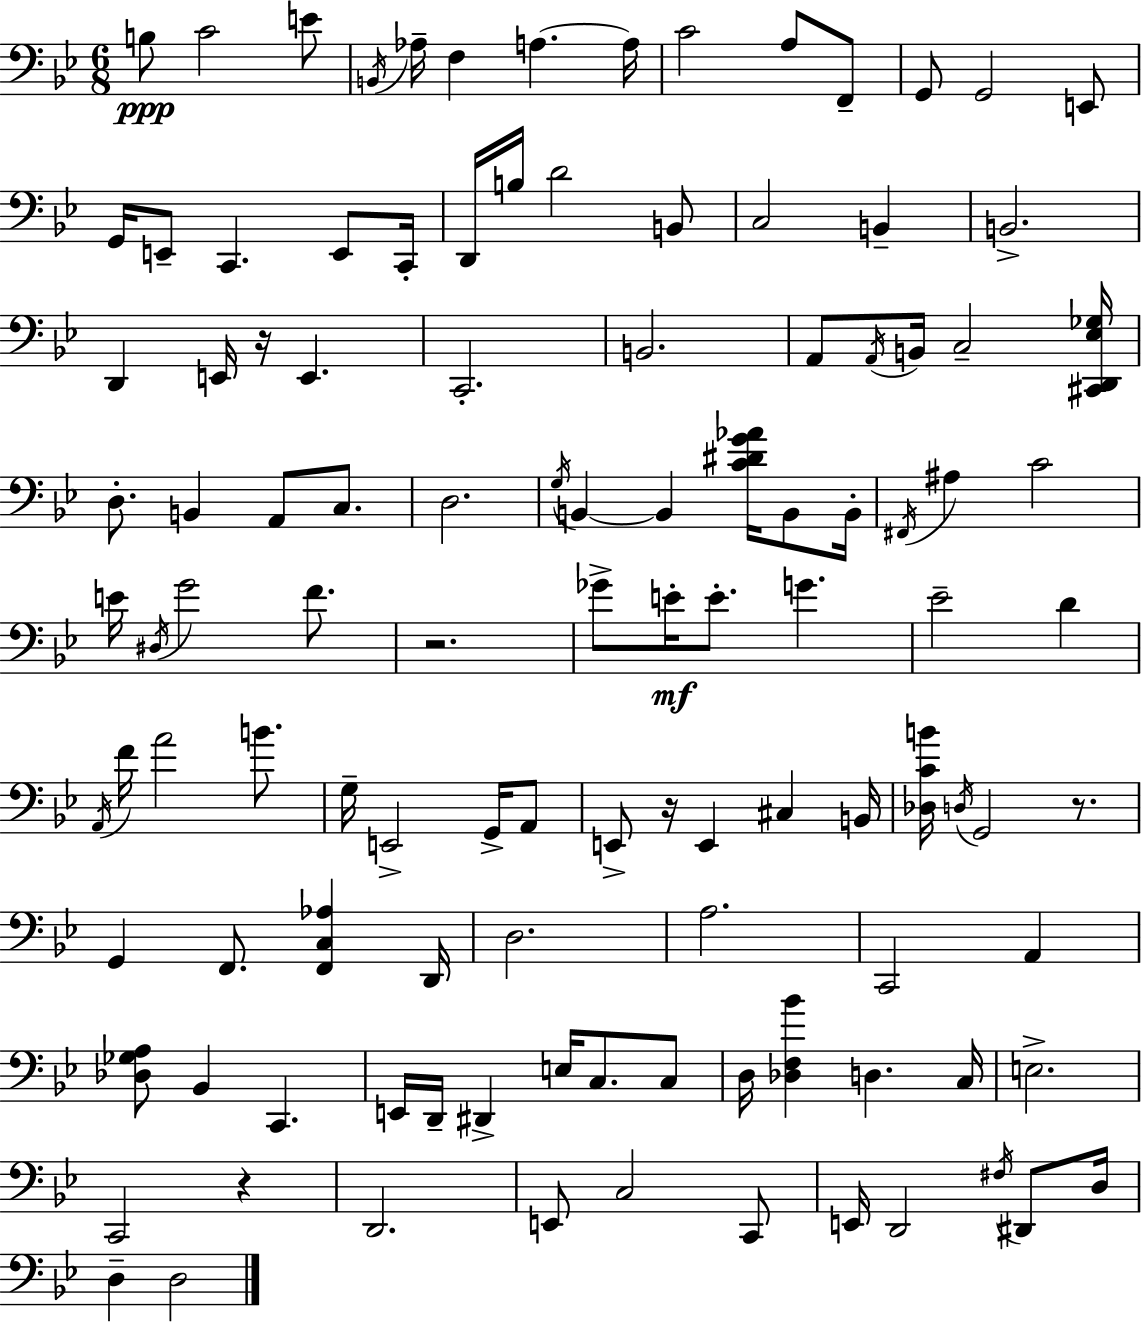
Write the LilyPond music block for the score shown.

{
  \clef bass
  \numericTimeSignature
  \time 6/8
  \key bes \major
  b8\ppp c'2 e'8 | \acciaccatura { b,16 } aes16-- f4 a4.~ a16 | c'2 a8 f,8-- | g,8 g,2 e,8 | \break g,16 e,8-- c,4. e,8 c,16-. | d,16 b16 d'2 b,8 | c2 b,4-- | b,2.-> | \break d,4 e,16 r16 e,4. | c,2.-. | b,2. | a,8 \acciaccatura { a,16 } b,16 c2-- <cis, d, ees ges>16 | \break d8.-. b,4 a,8 c8. | d2. | \acciaccatura { g16 } b,4~ b,4 <c' dis' g' aes'>16 b,8 b,16-. | \acciaccatura { fis,16 } ais4 c'2 | \break e'16 \acciaccatura { dis16 } g'2 f'8. | r2. | ges'8-> e'16-.\mf e'8.-. g'4. | ees'2-- d'4 | \break \acciaccatura { a,16 } f'16 a'2 b'8. | g16-- e,2-> g,16-> a,8 | e,8-> r16 e,4 cis4 b,16 | <des c' b'>16 \acciaccatura { d16 } g,2 r8. | \break g,4 f,8. <f, c aes>4 d,16 | d2. | a2. | c,2 a,4 | \break <des ges a>8 bes,4 c,4. | e,16 d,16-- dis,4-> e16 c8. c8 | d16 <des f bes'>4 d4. c16 | e2.-> | \break c,2 r4 | d,2. | e,8 c2 c,8 | e,16 d,2 \acciaccatura { fis16 } dis,8 d16 | \break d4-- d2 | \bar "|."
}